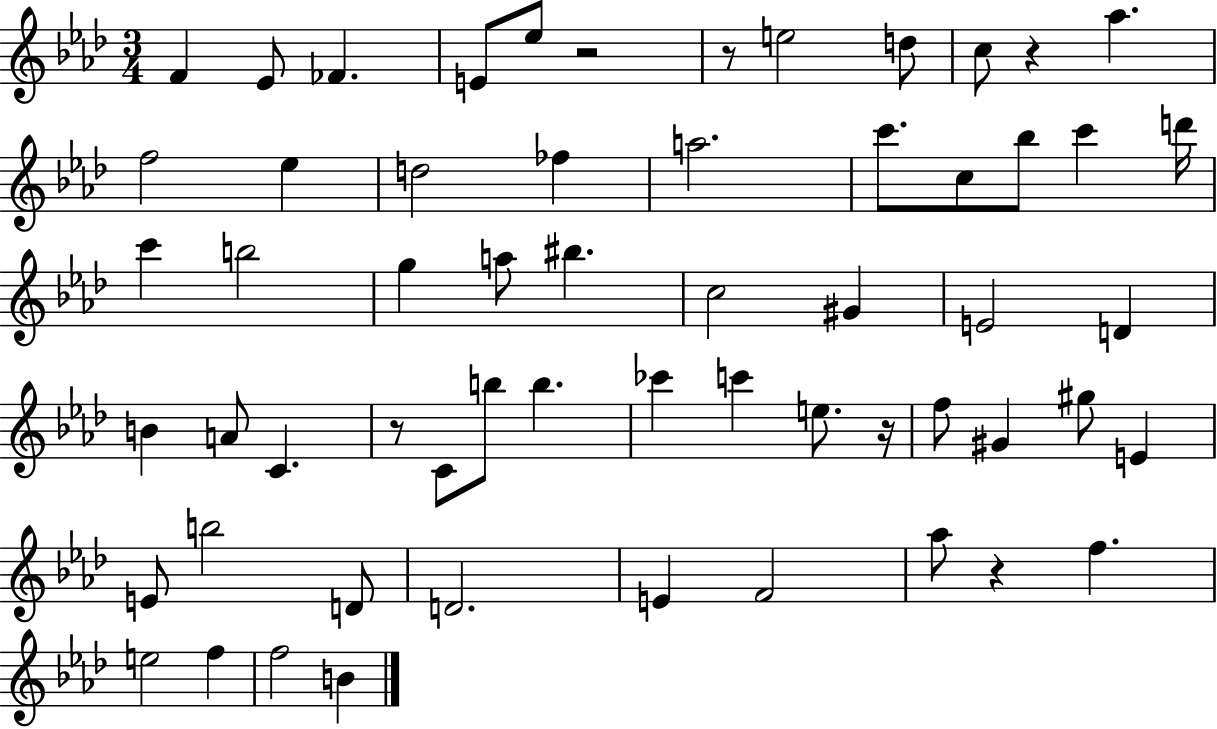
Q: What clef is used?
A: treble